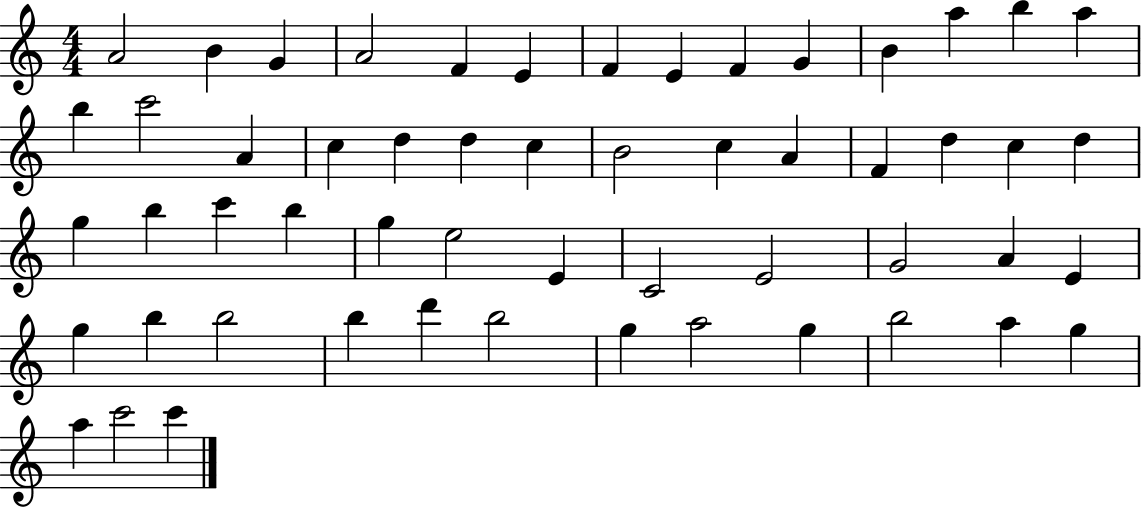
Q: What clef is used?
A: treble